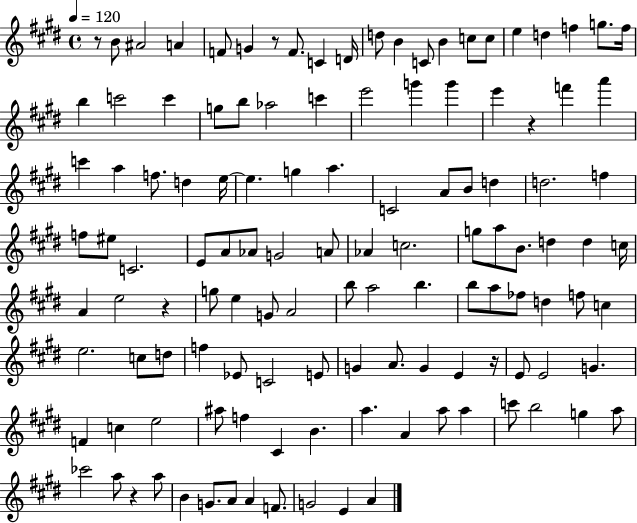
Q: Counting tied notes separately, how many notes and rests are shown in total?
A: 123